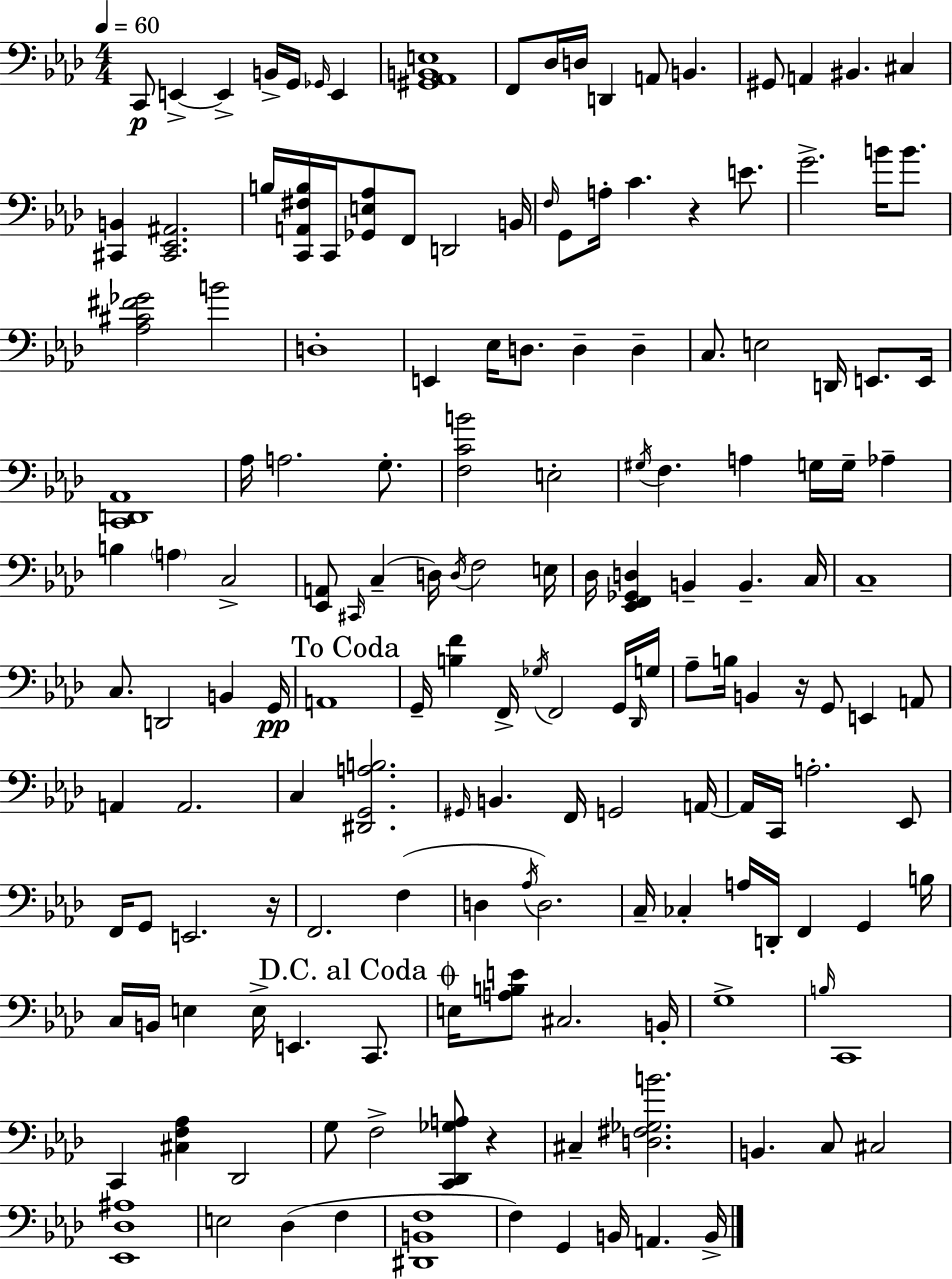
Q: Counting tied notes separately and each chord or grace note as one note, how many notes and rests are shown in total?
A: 161